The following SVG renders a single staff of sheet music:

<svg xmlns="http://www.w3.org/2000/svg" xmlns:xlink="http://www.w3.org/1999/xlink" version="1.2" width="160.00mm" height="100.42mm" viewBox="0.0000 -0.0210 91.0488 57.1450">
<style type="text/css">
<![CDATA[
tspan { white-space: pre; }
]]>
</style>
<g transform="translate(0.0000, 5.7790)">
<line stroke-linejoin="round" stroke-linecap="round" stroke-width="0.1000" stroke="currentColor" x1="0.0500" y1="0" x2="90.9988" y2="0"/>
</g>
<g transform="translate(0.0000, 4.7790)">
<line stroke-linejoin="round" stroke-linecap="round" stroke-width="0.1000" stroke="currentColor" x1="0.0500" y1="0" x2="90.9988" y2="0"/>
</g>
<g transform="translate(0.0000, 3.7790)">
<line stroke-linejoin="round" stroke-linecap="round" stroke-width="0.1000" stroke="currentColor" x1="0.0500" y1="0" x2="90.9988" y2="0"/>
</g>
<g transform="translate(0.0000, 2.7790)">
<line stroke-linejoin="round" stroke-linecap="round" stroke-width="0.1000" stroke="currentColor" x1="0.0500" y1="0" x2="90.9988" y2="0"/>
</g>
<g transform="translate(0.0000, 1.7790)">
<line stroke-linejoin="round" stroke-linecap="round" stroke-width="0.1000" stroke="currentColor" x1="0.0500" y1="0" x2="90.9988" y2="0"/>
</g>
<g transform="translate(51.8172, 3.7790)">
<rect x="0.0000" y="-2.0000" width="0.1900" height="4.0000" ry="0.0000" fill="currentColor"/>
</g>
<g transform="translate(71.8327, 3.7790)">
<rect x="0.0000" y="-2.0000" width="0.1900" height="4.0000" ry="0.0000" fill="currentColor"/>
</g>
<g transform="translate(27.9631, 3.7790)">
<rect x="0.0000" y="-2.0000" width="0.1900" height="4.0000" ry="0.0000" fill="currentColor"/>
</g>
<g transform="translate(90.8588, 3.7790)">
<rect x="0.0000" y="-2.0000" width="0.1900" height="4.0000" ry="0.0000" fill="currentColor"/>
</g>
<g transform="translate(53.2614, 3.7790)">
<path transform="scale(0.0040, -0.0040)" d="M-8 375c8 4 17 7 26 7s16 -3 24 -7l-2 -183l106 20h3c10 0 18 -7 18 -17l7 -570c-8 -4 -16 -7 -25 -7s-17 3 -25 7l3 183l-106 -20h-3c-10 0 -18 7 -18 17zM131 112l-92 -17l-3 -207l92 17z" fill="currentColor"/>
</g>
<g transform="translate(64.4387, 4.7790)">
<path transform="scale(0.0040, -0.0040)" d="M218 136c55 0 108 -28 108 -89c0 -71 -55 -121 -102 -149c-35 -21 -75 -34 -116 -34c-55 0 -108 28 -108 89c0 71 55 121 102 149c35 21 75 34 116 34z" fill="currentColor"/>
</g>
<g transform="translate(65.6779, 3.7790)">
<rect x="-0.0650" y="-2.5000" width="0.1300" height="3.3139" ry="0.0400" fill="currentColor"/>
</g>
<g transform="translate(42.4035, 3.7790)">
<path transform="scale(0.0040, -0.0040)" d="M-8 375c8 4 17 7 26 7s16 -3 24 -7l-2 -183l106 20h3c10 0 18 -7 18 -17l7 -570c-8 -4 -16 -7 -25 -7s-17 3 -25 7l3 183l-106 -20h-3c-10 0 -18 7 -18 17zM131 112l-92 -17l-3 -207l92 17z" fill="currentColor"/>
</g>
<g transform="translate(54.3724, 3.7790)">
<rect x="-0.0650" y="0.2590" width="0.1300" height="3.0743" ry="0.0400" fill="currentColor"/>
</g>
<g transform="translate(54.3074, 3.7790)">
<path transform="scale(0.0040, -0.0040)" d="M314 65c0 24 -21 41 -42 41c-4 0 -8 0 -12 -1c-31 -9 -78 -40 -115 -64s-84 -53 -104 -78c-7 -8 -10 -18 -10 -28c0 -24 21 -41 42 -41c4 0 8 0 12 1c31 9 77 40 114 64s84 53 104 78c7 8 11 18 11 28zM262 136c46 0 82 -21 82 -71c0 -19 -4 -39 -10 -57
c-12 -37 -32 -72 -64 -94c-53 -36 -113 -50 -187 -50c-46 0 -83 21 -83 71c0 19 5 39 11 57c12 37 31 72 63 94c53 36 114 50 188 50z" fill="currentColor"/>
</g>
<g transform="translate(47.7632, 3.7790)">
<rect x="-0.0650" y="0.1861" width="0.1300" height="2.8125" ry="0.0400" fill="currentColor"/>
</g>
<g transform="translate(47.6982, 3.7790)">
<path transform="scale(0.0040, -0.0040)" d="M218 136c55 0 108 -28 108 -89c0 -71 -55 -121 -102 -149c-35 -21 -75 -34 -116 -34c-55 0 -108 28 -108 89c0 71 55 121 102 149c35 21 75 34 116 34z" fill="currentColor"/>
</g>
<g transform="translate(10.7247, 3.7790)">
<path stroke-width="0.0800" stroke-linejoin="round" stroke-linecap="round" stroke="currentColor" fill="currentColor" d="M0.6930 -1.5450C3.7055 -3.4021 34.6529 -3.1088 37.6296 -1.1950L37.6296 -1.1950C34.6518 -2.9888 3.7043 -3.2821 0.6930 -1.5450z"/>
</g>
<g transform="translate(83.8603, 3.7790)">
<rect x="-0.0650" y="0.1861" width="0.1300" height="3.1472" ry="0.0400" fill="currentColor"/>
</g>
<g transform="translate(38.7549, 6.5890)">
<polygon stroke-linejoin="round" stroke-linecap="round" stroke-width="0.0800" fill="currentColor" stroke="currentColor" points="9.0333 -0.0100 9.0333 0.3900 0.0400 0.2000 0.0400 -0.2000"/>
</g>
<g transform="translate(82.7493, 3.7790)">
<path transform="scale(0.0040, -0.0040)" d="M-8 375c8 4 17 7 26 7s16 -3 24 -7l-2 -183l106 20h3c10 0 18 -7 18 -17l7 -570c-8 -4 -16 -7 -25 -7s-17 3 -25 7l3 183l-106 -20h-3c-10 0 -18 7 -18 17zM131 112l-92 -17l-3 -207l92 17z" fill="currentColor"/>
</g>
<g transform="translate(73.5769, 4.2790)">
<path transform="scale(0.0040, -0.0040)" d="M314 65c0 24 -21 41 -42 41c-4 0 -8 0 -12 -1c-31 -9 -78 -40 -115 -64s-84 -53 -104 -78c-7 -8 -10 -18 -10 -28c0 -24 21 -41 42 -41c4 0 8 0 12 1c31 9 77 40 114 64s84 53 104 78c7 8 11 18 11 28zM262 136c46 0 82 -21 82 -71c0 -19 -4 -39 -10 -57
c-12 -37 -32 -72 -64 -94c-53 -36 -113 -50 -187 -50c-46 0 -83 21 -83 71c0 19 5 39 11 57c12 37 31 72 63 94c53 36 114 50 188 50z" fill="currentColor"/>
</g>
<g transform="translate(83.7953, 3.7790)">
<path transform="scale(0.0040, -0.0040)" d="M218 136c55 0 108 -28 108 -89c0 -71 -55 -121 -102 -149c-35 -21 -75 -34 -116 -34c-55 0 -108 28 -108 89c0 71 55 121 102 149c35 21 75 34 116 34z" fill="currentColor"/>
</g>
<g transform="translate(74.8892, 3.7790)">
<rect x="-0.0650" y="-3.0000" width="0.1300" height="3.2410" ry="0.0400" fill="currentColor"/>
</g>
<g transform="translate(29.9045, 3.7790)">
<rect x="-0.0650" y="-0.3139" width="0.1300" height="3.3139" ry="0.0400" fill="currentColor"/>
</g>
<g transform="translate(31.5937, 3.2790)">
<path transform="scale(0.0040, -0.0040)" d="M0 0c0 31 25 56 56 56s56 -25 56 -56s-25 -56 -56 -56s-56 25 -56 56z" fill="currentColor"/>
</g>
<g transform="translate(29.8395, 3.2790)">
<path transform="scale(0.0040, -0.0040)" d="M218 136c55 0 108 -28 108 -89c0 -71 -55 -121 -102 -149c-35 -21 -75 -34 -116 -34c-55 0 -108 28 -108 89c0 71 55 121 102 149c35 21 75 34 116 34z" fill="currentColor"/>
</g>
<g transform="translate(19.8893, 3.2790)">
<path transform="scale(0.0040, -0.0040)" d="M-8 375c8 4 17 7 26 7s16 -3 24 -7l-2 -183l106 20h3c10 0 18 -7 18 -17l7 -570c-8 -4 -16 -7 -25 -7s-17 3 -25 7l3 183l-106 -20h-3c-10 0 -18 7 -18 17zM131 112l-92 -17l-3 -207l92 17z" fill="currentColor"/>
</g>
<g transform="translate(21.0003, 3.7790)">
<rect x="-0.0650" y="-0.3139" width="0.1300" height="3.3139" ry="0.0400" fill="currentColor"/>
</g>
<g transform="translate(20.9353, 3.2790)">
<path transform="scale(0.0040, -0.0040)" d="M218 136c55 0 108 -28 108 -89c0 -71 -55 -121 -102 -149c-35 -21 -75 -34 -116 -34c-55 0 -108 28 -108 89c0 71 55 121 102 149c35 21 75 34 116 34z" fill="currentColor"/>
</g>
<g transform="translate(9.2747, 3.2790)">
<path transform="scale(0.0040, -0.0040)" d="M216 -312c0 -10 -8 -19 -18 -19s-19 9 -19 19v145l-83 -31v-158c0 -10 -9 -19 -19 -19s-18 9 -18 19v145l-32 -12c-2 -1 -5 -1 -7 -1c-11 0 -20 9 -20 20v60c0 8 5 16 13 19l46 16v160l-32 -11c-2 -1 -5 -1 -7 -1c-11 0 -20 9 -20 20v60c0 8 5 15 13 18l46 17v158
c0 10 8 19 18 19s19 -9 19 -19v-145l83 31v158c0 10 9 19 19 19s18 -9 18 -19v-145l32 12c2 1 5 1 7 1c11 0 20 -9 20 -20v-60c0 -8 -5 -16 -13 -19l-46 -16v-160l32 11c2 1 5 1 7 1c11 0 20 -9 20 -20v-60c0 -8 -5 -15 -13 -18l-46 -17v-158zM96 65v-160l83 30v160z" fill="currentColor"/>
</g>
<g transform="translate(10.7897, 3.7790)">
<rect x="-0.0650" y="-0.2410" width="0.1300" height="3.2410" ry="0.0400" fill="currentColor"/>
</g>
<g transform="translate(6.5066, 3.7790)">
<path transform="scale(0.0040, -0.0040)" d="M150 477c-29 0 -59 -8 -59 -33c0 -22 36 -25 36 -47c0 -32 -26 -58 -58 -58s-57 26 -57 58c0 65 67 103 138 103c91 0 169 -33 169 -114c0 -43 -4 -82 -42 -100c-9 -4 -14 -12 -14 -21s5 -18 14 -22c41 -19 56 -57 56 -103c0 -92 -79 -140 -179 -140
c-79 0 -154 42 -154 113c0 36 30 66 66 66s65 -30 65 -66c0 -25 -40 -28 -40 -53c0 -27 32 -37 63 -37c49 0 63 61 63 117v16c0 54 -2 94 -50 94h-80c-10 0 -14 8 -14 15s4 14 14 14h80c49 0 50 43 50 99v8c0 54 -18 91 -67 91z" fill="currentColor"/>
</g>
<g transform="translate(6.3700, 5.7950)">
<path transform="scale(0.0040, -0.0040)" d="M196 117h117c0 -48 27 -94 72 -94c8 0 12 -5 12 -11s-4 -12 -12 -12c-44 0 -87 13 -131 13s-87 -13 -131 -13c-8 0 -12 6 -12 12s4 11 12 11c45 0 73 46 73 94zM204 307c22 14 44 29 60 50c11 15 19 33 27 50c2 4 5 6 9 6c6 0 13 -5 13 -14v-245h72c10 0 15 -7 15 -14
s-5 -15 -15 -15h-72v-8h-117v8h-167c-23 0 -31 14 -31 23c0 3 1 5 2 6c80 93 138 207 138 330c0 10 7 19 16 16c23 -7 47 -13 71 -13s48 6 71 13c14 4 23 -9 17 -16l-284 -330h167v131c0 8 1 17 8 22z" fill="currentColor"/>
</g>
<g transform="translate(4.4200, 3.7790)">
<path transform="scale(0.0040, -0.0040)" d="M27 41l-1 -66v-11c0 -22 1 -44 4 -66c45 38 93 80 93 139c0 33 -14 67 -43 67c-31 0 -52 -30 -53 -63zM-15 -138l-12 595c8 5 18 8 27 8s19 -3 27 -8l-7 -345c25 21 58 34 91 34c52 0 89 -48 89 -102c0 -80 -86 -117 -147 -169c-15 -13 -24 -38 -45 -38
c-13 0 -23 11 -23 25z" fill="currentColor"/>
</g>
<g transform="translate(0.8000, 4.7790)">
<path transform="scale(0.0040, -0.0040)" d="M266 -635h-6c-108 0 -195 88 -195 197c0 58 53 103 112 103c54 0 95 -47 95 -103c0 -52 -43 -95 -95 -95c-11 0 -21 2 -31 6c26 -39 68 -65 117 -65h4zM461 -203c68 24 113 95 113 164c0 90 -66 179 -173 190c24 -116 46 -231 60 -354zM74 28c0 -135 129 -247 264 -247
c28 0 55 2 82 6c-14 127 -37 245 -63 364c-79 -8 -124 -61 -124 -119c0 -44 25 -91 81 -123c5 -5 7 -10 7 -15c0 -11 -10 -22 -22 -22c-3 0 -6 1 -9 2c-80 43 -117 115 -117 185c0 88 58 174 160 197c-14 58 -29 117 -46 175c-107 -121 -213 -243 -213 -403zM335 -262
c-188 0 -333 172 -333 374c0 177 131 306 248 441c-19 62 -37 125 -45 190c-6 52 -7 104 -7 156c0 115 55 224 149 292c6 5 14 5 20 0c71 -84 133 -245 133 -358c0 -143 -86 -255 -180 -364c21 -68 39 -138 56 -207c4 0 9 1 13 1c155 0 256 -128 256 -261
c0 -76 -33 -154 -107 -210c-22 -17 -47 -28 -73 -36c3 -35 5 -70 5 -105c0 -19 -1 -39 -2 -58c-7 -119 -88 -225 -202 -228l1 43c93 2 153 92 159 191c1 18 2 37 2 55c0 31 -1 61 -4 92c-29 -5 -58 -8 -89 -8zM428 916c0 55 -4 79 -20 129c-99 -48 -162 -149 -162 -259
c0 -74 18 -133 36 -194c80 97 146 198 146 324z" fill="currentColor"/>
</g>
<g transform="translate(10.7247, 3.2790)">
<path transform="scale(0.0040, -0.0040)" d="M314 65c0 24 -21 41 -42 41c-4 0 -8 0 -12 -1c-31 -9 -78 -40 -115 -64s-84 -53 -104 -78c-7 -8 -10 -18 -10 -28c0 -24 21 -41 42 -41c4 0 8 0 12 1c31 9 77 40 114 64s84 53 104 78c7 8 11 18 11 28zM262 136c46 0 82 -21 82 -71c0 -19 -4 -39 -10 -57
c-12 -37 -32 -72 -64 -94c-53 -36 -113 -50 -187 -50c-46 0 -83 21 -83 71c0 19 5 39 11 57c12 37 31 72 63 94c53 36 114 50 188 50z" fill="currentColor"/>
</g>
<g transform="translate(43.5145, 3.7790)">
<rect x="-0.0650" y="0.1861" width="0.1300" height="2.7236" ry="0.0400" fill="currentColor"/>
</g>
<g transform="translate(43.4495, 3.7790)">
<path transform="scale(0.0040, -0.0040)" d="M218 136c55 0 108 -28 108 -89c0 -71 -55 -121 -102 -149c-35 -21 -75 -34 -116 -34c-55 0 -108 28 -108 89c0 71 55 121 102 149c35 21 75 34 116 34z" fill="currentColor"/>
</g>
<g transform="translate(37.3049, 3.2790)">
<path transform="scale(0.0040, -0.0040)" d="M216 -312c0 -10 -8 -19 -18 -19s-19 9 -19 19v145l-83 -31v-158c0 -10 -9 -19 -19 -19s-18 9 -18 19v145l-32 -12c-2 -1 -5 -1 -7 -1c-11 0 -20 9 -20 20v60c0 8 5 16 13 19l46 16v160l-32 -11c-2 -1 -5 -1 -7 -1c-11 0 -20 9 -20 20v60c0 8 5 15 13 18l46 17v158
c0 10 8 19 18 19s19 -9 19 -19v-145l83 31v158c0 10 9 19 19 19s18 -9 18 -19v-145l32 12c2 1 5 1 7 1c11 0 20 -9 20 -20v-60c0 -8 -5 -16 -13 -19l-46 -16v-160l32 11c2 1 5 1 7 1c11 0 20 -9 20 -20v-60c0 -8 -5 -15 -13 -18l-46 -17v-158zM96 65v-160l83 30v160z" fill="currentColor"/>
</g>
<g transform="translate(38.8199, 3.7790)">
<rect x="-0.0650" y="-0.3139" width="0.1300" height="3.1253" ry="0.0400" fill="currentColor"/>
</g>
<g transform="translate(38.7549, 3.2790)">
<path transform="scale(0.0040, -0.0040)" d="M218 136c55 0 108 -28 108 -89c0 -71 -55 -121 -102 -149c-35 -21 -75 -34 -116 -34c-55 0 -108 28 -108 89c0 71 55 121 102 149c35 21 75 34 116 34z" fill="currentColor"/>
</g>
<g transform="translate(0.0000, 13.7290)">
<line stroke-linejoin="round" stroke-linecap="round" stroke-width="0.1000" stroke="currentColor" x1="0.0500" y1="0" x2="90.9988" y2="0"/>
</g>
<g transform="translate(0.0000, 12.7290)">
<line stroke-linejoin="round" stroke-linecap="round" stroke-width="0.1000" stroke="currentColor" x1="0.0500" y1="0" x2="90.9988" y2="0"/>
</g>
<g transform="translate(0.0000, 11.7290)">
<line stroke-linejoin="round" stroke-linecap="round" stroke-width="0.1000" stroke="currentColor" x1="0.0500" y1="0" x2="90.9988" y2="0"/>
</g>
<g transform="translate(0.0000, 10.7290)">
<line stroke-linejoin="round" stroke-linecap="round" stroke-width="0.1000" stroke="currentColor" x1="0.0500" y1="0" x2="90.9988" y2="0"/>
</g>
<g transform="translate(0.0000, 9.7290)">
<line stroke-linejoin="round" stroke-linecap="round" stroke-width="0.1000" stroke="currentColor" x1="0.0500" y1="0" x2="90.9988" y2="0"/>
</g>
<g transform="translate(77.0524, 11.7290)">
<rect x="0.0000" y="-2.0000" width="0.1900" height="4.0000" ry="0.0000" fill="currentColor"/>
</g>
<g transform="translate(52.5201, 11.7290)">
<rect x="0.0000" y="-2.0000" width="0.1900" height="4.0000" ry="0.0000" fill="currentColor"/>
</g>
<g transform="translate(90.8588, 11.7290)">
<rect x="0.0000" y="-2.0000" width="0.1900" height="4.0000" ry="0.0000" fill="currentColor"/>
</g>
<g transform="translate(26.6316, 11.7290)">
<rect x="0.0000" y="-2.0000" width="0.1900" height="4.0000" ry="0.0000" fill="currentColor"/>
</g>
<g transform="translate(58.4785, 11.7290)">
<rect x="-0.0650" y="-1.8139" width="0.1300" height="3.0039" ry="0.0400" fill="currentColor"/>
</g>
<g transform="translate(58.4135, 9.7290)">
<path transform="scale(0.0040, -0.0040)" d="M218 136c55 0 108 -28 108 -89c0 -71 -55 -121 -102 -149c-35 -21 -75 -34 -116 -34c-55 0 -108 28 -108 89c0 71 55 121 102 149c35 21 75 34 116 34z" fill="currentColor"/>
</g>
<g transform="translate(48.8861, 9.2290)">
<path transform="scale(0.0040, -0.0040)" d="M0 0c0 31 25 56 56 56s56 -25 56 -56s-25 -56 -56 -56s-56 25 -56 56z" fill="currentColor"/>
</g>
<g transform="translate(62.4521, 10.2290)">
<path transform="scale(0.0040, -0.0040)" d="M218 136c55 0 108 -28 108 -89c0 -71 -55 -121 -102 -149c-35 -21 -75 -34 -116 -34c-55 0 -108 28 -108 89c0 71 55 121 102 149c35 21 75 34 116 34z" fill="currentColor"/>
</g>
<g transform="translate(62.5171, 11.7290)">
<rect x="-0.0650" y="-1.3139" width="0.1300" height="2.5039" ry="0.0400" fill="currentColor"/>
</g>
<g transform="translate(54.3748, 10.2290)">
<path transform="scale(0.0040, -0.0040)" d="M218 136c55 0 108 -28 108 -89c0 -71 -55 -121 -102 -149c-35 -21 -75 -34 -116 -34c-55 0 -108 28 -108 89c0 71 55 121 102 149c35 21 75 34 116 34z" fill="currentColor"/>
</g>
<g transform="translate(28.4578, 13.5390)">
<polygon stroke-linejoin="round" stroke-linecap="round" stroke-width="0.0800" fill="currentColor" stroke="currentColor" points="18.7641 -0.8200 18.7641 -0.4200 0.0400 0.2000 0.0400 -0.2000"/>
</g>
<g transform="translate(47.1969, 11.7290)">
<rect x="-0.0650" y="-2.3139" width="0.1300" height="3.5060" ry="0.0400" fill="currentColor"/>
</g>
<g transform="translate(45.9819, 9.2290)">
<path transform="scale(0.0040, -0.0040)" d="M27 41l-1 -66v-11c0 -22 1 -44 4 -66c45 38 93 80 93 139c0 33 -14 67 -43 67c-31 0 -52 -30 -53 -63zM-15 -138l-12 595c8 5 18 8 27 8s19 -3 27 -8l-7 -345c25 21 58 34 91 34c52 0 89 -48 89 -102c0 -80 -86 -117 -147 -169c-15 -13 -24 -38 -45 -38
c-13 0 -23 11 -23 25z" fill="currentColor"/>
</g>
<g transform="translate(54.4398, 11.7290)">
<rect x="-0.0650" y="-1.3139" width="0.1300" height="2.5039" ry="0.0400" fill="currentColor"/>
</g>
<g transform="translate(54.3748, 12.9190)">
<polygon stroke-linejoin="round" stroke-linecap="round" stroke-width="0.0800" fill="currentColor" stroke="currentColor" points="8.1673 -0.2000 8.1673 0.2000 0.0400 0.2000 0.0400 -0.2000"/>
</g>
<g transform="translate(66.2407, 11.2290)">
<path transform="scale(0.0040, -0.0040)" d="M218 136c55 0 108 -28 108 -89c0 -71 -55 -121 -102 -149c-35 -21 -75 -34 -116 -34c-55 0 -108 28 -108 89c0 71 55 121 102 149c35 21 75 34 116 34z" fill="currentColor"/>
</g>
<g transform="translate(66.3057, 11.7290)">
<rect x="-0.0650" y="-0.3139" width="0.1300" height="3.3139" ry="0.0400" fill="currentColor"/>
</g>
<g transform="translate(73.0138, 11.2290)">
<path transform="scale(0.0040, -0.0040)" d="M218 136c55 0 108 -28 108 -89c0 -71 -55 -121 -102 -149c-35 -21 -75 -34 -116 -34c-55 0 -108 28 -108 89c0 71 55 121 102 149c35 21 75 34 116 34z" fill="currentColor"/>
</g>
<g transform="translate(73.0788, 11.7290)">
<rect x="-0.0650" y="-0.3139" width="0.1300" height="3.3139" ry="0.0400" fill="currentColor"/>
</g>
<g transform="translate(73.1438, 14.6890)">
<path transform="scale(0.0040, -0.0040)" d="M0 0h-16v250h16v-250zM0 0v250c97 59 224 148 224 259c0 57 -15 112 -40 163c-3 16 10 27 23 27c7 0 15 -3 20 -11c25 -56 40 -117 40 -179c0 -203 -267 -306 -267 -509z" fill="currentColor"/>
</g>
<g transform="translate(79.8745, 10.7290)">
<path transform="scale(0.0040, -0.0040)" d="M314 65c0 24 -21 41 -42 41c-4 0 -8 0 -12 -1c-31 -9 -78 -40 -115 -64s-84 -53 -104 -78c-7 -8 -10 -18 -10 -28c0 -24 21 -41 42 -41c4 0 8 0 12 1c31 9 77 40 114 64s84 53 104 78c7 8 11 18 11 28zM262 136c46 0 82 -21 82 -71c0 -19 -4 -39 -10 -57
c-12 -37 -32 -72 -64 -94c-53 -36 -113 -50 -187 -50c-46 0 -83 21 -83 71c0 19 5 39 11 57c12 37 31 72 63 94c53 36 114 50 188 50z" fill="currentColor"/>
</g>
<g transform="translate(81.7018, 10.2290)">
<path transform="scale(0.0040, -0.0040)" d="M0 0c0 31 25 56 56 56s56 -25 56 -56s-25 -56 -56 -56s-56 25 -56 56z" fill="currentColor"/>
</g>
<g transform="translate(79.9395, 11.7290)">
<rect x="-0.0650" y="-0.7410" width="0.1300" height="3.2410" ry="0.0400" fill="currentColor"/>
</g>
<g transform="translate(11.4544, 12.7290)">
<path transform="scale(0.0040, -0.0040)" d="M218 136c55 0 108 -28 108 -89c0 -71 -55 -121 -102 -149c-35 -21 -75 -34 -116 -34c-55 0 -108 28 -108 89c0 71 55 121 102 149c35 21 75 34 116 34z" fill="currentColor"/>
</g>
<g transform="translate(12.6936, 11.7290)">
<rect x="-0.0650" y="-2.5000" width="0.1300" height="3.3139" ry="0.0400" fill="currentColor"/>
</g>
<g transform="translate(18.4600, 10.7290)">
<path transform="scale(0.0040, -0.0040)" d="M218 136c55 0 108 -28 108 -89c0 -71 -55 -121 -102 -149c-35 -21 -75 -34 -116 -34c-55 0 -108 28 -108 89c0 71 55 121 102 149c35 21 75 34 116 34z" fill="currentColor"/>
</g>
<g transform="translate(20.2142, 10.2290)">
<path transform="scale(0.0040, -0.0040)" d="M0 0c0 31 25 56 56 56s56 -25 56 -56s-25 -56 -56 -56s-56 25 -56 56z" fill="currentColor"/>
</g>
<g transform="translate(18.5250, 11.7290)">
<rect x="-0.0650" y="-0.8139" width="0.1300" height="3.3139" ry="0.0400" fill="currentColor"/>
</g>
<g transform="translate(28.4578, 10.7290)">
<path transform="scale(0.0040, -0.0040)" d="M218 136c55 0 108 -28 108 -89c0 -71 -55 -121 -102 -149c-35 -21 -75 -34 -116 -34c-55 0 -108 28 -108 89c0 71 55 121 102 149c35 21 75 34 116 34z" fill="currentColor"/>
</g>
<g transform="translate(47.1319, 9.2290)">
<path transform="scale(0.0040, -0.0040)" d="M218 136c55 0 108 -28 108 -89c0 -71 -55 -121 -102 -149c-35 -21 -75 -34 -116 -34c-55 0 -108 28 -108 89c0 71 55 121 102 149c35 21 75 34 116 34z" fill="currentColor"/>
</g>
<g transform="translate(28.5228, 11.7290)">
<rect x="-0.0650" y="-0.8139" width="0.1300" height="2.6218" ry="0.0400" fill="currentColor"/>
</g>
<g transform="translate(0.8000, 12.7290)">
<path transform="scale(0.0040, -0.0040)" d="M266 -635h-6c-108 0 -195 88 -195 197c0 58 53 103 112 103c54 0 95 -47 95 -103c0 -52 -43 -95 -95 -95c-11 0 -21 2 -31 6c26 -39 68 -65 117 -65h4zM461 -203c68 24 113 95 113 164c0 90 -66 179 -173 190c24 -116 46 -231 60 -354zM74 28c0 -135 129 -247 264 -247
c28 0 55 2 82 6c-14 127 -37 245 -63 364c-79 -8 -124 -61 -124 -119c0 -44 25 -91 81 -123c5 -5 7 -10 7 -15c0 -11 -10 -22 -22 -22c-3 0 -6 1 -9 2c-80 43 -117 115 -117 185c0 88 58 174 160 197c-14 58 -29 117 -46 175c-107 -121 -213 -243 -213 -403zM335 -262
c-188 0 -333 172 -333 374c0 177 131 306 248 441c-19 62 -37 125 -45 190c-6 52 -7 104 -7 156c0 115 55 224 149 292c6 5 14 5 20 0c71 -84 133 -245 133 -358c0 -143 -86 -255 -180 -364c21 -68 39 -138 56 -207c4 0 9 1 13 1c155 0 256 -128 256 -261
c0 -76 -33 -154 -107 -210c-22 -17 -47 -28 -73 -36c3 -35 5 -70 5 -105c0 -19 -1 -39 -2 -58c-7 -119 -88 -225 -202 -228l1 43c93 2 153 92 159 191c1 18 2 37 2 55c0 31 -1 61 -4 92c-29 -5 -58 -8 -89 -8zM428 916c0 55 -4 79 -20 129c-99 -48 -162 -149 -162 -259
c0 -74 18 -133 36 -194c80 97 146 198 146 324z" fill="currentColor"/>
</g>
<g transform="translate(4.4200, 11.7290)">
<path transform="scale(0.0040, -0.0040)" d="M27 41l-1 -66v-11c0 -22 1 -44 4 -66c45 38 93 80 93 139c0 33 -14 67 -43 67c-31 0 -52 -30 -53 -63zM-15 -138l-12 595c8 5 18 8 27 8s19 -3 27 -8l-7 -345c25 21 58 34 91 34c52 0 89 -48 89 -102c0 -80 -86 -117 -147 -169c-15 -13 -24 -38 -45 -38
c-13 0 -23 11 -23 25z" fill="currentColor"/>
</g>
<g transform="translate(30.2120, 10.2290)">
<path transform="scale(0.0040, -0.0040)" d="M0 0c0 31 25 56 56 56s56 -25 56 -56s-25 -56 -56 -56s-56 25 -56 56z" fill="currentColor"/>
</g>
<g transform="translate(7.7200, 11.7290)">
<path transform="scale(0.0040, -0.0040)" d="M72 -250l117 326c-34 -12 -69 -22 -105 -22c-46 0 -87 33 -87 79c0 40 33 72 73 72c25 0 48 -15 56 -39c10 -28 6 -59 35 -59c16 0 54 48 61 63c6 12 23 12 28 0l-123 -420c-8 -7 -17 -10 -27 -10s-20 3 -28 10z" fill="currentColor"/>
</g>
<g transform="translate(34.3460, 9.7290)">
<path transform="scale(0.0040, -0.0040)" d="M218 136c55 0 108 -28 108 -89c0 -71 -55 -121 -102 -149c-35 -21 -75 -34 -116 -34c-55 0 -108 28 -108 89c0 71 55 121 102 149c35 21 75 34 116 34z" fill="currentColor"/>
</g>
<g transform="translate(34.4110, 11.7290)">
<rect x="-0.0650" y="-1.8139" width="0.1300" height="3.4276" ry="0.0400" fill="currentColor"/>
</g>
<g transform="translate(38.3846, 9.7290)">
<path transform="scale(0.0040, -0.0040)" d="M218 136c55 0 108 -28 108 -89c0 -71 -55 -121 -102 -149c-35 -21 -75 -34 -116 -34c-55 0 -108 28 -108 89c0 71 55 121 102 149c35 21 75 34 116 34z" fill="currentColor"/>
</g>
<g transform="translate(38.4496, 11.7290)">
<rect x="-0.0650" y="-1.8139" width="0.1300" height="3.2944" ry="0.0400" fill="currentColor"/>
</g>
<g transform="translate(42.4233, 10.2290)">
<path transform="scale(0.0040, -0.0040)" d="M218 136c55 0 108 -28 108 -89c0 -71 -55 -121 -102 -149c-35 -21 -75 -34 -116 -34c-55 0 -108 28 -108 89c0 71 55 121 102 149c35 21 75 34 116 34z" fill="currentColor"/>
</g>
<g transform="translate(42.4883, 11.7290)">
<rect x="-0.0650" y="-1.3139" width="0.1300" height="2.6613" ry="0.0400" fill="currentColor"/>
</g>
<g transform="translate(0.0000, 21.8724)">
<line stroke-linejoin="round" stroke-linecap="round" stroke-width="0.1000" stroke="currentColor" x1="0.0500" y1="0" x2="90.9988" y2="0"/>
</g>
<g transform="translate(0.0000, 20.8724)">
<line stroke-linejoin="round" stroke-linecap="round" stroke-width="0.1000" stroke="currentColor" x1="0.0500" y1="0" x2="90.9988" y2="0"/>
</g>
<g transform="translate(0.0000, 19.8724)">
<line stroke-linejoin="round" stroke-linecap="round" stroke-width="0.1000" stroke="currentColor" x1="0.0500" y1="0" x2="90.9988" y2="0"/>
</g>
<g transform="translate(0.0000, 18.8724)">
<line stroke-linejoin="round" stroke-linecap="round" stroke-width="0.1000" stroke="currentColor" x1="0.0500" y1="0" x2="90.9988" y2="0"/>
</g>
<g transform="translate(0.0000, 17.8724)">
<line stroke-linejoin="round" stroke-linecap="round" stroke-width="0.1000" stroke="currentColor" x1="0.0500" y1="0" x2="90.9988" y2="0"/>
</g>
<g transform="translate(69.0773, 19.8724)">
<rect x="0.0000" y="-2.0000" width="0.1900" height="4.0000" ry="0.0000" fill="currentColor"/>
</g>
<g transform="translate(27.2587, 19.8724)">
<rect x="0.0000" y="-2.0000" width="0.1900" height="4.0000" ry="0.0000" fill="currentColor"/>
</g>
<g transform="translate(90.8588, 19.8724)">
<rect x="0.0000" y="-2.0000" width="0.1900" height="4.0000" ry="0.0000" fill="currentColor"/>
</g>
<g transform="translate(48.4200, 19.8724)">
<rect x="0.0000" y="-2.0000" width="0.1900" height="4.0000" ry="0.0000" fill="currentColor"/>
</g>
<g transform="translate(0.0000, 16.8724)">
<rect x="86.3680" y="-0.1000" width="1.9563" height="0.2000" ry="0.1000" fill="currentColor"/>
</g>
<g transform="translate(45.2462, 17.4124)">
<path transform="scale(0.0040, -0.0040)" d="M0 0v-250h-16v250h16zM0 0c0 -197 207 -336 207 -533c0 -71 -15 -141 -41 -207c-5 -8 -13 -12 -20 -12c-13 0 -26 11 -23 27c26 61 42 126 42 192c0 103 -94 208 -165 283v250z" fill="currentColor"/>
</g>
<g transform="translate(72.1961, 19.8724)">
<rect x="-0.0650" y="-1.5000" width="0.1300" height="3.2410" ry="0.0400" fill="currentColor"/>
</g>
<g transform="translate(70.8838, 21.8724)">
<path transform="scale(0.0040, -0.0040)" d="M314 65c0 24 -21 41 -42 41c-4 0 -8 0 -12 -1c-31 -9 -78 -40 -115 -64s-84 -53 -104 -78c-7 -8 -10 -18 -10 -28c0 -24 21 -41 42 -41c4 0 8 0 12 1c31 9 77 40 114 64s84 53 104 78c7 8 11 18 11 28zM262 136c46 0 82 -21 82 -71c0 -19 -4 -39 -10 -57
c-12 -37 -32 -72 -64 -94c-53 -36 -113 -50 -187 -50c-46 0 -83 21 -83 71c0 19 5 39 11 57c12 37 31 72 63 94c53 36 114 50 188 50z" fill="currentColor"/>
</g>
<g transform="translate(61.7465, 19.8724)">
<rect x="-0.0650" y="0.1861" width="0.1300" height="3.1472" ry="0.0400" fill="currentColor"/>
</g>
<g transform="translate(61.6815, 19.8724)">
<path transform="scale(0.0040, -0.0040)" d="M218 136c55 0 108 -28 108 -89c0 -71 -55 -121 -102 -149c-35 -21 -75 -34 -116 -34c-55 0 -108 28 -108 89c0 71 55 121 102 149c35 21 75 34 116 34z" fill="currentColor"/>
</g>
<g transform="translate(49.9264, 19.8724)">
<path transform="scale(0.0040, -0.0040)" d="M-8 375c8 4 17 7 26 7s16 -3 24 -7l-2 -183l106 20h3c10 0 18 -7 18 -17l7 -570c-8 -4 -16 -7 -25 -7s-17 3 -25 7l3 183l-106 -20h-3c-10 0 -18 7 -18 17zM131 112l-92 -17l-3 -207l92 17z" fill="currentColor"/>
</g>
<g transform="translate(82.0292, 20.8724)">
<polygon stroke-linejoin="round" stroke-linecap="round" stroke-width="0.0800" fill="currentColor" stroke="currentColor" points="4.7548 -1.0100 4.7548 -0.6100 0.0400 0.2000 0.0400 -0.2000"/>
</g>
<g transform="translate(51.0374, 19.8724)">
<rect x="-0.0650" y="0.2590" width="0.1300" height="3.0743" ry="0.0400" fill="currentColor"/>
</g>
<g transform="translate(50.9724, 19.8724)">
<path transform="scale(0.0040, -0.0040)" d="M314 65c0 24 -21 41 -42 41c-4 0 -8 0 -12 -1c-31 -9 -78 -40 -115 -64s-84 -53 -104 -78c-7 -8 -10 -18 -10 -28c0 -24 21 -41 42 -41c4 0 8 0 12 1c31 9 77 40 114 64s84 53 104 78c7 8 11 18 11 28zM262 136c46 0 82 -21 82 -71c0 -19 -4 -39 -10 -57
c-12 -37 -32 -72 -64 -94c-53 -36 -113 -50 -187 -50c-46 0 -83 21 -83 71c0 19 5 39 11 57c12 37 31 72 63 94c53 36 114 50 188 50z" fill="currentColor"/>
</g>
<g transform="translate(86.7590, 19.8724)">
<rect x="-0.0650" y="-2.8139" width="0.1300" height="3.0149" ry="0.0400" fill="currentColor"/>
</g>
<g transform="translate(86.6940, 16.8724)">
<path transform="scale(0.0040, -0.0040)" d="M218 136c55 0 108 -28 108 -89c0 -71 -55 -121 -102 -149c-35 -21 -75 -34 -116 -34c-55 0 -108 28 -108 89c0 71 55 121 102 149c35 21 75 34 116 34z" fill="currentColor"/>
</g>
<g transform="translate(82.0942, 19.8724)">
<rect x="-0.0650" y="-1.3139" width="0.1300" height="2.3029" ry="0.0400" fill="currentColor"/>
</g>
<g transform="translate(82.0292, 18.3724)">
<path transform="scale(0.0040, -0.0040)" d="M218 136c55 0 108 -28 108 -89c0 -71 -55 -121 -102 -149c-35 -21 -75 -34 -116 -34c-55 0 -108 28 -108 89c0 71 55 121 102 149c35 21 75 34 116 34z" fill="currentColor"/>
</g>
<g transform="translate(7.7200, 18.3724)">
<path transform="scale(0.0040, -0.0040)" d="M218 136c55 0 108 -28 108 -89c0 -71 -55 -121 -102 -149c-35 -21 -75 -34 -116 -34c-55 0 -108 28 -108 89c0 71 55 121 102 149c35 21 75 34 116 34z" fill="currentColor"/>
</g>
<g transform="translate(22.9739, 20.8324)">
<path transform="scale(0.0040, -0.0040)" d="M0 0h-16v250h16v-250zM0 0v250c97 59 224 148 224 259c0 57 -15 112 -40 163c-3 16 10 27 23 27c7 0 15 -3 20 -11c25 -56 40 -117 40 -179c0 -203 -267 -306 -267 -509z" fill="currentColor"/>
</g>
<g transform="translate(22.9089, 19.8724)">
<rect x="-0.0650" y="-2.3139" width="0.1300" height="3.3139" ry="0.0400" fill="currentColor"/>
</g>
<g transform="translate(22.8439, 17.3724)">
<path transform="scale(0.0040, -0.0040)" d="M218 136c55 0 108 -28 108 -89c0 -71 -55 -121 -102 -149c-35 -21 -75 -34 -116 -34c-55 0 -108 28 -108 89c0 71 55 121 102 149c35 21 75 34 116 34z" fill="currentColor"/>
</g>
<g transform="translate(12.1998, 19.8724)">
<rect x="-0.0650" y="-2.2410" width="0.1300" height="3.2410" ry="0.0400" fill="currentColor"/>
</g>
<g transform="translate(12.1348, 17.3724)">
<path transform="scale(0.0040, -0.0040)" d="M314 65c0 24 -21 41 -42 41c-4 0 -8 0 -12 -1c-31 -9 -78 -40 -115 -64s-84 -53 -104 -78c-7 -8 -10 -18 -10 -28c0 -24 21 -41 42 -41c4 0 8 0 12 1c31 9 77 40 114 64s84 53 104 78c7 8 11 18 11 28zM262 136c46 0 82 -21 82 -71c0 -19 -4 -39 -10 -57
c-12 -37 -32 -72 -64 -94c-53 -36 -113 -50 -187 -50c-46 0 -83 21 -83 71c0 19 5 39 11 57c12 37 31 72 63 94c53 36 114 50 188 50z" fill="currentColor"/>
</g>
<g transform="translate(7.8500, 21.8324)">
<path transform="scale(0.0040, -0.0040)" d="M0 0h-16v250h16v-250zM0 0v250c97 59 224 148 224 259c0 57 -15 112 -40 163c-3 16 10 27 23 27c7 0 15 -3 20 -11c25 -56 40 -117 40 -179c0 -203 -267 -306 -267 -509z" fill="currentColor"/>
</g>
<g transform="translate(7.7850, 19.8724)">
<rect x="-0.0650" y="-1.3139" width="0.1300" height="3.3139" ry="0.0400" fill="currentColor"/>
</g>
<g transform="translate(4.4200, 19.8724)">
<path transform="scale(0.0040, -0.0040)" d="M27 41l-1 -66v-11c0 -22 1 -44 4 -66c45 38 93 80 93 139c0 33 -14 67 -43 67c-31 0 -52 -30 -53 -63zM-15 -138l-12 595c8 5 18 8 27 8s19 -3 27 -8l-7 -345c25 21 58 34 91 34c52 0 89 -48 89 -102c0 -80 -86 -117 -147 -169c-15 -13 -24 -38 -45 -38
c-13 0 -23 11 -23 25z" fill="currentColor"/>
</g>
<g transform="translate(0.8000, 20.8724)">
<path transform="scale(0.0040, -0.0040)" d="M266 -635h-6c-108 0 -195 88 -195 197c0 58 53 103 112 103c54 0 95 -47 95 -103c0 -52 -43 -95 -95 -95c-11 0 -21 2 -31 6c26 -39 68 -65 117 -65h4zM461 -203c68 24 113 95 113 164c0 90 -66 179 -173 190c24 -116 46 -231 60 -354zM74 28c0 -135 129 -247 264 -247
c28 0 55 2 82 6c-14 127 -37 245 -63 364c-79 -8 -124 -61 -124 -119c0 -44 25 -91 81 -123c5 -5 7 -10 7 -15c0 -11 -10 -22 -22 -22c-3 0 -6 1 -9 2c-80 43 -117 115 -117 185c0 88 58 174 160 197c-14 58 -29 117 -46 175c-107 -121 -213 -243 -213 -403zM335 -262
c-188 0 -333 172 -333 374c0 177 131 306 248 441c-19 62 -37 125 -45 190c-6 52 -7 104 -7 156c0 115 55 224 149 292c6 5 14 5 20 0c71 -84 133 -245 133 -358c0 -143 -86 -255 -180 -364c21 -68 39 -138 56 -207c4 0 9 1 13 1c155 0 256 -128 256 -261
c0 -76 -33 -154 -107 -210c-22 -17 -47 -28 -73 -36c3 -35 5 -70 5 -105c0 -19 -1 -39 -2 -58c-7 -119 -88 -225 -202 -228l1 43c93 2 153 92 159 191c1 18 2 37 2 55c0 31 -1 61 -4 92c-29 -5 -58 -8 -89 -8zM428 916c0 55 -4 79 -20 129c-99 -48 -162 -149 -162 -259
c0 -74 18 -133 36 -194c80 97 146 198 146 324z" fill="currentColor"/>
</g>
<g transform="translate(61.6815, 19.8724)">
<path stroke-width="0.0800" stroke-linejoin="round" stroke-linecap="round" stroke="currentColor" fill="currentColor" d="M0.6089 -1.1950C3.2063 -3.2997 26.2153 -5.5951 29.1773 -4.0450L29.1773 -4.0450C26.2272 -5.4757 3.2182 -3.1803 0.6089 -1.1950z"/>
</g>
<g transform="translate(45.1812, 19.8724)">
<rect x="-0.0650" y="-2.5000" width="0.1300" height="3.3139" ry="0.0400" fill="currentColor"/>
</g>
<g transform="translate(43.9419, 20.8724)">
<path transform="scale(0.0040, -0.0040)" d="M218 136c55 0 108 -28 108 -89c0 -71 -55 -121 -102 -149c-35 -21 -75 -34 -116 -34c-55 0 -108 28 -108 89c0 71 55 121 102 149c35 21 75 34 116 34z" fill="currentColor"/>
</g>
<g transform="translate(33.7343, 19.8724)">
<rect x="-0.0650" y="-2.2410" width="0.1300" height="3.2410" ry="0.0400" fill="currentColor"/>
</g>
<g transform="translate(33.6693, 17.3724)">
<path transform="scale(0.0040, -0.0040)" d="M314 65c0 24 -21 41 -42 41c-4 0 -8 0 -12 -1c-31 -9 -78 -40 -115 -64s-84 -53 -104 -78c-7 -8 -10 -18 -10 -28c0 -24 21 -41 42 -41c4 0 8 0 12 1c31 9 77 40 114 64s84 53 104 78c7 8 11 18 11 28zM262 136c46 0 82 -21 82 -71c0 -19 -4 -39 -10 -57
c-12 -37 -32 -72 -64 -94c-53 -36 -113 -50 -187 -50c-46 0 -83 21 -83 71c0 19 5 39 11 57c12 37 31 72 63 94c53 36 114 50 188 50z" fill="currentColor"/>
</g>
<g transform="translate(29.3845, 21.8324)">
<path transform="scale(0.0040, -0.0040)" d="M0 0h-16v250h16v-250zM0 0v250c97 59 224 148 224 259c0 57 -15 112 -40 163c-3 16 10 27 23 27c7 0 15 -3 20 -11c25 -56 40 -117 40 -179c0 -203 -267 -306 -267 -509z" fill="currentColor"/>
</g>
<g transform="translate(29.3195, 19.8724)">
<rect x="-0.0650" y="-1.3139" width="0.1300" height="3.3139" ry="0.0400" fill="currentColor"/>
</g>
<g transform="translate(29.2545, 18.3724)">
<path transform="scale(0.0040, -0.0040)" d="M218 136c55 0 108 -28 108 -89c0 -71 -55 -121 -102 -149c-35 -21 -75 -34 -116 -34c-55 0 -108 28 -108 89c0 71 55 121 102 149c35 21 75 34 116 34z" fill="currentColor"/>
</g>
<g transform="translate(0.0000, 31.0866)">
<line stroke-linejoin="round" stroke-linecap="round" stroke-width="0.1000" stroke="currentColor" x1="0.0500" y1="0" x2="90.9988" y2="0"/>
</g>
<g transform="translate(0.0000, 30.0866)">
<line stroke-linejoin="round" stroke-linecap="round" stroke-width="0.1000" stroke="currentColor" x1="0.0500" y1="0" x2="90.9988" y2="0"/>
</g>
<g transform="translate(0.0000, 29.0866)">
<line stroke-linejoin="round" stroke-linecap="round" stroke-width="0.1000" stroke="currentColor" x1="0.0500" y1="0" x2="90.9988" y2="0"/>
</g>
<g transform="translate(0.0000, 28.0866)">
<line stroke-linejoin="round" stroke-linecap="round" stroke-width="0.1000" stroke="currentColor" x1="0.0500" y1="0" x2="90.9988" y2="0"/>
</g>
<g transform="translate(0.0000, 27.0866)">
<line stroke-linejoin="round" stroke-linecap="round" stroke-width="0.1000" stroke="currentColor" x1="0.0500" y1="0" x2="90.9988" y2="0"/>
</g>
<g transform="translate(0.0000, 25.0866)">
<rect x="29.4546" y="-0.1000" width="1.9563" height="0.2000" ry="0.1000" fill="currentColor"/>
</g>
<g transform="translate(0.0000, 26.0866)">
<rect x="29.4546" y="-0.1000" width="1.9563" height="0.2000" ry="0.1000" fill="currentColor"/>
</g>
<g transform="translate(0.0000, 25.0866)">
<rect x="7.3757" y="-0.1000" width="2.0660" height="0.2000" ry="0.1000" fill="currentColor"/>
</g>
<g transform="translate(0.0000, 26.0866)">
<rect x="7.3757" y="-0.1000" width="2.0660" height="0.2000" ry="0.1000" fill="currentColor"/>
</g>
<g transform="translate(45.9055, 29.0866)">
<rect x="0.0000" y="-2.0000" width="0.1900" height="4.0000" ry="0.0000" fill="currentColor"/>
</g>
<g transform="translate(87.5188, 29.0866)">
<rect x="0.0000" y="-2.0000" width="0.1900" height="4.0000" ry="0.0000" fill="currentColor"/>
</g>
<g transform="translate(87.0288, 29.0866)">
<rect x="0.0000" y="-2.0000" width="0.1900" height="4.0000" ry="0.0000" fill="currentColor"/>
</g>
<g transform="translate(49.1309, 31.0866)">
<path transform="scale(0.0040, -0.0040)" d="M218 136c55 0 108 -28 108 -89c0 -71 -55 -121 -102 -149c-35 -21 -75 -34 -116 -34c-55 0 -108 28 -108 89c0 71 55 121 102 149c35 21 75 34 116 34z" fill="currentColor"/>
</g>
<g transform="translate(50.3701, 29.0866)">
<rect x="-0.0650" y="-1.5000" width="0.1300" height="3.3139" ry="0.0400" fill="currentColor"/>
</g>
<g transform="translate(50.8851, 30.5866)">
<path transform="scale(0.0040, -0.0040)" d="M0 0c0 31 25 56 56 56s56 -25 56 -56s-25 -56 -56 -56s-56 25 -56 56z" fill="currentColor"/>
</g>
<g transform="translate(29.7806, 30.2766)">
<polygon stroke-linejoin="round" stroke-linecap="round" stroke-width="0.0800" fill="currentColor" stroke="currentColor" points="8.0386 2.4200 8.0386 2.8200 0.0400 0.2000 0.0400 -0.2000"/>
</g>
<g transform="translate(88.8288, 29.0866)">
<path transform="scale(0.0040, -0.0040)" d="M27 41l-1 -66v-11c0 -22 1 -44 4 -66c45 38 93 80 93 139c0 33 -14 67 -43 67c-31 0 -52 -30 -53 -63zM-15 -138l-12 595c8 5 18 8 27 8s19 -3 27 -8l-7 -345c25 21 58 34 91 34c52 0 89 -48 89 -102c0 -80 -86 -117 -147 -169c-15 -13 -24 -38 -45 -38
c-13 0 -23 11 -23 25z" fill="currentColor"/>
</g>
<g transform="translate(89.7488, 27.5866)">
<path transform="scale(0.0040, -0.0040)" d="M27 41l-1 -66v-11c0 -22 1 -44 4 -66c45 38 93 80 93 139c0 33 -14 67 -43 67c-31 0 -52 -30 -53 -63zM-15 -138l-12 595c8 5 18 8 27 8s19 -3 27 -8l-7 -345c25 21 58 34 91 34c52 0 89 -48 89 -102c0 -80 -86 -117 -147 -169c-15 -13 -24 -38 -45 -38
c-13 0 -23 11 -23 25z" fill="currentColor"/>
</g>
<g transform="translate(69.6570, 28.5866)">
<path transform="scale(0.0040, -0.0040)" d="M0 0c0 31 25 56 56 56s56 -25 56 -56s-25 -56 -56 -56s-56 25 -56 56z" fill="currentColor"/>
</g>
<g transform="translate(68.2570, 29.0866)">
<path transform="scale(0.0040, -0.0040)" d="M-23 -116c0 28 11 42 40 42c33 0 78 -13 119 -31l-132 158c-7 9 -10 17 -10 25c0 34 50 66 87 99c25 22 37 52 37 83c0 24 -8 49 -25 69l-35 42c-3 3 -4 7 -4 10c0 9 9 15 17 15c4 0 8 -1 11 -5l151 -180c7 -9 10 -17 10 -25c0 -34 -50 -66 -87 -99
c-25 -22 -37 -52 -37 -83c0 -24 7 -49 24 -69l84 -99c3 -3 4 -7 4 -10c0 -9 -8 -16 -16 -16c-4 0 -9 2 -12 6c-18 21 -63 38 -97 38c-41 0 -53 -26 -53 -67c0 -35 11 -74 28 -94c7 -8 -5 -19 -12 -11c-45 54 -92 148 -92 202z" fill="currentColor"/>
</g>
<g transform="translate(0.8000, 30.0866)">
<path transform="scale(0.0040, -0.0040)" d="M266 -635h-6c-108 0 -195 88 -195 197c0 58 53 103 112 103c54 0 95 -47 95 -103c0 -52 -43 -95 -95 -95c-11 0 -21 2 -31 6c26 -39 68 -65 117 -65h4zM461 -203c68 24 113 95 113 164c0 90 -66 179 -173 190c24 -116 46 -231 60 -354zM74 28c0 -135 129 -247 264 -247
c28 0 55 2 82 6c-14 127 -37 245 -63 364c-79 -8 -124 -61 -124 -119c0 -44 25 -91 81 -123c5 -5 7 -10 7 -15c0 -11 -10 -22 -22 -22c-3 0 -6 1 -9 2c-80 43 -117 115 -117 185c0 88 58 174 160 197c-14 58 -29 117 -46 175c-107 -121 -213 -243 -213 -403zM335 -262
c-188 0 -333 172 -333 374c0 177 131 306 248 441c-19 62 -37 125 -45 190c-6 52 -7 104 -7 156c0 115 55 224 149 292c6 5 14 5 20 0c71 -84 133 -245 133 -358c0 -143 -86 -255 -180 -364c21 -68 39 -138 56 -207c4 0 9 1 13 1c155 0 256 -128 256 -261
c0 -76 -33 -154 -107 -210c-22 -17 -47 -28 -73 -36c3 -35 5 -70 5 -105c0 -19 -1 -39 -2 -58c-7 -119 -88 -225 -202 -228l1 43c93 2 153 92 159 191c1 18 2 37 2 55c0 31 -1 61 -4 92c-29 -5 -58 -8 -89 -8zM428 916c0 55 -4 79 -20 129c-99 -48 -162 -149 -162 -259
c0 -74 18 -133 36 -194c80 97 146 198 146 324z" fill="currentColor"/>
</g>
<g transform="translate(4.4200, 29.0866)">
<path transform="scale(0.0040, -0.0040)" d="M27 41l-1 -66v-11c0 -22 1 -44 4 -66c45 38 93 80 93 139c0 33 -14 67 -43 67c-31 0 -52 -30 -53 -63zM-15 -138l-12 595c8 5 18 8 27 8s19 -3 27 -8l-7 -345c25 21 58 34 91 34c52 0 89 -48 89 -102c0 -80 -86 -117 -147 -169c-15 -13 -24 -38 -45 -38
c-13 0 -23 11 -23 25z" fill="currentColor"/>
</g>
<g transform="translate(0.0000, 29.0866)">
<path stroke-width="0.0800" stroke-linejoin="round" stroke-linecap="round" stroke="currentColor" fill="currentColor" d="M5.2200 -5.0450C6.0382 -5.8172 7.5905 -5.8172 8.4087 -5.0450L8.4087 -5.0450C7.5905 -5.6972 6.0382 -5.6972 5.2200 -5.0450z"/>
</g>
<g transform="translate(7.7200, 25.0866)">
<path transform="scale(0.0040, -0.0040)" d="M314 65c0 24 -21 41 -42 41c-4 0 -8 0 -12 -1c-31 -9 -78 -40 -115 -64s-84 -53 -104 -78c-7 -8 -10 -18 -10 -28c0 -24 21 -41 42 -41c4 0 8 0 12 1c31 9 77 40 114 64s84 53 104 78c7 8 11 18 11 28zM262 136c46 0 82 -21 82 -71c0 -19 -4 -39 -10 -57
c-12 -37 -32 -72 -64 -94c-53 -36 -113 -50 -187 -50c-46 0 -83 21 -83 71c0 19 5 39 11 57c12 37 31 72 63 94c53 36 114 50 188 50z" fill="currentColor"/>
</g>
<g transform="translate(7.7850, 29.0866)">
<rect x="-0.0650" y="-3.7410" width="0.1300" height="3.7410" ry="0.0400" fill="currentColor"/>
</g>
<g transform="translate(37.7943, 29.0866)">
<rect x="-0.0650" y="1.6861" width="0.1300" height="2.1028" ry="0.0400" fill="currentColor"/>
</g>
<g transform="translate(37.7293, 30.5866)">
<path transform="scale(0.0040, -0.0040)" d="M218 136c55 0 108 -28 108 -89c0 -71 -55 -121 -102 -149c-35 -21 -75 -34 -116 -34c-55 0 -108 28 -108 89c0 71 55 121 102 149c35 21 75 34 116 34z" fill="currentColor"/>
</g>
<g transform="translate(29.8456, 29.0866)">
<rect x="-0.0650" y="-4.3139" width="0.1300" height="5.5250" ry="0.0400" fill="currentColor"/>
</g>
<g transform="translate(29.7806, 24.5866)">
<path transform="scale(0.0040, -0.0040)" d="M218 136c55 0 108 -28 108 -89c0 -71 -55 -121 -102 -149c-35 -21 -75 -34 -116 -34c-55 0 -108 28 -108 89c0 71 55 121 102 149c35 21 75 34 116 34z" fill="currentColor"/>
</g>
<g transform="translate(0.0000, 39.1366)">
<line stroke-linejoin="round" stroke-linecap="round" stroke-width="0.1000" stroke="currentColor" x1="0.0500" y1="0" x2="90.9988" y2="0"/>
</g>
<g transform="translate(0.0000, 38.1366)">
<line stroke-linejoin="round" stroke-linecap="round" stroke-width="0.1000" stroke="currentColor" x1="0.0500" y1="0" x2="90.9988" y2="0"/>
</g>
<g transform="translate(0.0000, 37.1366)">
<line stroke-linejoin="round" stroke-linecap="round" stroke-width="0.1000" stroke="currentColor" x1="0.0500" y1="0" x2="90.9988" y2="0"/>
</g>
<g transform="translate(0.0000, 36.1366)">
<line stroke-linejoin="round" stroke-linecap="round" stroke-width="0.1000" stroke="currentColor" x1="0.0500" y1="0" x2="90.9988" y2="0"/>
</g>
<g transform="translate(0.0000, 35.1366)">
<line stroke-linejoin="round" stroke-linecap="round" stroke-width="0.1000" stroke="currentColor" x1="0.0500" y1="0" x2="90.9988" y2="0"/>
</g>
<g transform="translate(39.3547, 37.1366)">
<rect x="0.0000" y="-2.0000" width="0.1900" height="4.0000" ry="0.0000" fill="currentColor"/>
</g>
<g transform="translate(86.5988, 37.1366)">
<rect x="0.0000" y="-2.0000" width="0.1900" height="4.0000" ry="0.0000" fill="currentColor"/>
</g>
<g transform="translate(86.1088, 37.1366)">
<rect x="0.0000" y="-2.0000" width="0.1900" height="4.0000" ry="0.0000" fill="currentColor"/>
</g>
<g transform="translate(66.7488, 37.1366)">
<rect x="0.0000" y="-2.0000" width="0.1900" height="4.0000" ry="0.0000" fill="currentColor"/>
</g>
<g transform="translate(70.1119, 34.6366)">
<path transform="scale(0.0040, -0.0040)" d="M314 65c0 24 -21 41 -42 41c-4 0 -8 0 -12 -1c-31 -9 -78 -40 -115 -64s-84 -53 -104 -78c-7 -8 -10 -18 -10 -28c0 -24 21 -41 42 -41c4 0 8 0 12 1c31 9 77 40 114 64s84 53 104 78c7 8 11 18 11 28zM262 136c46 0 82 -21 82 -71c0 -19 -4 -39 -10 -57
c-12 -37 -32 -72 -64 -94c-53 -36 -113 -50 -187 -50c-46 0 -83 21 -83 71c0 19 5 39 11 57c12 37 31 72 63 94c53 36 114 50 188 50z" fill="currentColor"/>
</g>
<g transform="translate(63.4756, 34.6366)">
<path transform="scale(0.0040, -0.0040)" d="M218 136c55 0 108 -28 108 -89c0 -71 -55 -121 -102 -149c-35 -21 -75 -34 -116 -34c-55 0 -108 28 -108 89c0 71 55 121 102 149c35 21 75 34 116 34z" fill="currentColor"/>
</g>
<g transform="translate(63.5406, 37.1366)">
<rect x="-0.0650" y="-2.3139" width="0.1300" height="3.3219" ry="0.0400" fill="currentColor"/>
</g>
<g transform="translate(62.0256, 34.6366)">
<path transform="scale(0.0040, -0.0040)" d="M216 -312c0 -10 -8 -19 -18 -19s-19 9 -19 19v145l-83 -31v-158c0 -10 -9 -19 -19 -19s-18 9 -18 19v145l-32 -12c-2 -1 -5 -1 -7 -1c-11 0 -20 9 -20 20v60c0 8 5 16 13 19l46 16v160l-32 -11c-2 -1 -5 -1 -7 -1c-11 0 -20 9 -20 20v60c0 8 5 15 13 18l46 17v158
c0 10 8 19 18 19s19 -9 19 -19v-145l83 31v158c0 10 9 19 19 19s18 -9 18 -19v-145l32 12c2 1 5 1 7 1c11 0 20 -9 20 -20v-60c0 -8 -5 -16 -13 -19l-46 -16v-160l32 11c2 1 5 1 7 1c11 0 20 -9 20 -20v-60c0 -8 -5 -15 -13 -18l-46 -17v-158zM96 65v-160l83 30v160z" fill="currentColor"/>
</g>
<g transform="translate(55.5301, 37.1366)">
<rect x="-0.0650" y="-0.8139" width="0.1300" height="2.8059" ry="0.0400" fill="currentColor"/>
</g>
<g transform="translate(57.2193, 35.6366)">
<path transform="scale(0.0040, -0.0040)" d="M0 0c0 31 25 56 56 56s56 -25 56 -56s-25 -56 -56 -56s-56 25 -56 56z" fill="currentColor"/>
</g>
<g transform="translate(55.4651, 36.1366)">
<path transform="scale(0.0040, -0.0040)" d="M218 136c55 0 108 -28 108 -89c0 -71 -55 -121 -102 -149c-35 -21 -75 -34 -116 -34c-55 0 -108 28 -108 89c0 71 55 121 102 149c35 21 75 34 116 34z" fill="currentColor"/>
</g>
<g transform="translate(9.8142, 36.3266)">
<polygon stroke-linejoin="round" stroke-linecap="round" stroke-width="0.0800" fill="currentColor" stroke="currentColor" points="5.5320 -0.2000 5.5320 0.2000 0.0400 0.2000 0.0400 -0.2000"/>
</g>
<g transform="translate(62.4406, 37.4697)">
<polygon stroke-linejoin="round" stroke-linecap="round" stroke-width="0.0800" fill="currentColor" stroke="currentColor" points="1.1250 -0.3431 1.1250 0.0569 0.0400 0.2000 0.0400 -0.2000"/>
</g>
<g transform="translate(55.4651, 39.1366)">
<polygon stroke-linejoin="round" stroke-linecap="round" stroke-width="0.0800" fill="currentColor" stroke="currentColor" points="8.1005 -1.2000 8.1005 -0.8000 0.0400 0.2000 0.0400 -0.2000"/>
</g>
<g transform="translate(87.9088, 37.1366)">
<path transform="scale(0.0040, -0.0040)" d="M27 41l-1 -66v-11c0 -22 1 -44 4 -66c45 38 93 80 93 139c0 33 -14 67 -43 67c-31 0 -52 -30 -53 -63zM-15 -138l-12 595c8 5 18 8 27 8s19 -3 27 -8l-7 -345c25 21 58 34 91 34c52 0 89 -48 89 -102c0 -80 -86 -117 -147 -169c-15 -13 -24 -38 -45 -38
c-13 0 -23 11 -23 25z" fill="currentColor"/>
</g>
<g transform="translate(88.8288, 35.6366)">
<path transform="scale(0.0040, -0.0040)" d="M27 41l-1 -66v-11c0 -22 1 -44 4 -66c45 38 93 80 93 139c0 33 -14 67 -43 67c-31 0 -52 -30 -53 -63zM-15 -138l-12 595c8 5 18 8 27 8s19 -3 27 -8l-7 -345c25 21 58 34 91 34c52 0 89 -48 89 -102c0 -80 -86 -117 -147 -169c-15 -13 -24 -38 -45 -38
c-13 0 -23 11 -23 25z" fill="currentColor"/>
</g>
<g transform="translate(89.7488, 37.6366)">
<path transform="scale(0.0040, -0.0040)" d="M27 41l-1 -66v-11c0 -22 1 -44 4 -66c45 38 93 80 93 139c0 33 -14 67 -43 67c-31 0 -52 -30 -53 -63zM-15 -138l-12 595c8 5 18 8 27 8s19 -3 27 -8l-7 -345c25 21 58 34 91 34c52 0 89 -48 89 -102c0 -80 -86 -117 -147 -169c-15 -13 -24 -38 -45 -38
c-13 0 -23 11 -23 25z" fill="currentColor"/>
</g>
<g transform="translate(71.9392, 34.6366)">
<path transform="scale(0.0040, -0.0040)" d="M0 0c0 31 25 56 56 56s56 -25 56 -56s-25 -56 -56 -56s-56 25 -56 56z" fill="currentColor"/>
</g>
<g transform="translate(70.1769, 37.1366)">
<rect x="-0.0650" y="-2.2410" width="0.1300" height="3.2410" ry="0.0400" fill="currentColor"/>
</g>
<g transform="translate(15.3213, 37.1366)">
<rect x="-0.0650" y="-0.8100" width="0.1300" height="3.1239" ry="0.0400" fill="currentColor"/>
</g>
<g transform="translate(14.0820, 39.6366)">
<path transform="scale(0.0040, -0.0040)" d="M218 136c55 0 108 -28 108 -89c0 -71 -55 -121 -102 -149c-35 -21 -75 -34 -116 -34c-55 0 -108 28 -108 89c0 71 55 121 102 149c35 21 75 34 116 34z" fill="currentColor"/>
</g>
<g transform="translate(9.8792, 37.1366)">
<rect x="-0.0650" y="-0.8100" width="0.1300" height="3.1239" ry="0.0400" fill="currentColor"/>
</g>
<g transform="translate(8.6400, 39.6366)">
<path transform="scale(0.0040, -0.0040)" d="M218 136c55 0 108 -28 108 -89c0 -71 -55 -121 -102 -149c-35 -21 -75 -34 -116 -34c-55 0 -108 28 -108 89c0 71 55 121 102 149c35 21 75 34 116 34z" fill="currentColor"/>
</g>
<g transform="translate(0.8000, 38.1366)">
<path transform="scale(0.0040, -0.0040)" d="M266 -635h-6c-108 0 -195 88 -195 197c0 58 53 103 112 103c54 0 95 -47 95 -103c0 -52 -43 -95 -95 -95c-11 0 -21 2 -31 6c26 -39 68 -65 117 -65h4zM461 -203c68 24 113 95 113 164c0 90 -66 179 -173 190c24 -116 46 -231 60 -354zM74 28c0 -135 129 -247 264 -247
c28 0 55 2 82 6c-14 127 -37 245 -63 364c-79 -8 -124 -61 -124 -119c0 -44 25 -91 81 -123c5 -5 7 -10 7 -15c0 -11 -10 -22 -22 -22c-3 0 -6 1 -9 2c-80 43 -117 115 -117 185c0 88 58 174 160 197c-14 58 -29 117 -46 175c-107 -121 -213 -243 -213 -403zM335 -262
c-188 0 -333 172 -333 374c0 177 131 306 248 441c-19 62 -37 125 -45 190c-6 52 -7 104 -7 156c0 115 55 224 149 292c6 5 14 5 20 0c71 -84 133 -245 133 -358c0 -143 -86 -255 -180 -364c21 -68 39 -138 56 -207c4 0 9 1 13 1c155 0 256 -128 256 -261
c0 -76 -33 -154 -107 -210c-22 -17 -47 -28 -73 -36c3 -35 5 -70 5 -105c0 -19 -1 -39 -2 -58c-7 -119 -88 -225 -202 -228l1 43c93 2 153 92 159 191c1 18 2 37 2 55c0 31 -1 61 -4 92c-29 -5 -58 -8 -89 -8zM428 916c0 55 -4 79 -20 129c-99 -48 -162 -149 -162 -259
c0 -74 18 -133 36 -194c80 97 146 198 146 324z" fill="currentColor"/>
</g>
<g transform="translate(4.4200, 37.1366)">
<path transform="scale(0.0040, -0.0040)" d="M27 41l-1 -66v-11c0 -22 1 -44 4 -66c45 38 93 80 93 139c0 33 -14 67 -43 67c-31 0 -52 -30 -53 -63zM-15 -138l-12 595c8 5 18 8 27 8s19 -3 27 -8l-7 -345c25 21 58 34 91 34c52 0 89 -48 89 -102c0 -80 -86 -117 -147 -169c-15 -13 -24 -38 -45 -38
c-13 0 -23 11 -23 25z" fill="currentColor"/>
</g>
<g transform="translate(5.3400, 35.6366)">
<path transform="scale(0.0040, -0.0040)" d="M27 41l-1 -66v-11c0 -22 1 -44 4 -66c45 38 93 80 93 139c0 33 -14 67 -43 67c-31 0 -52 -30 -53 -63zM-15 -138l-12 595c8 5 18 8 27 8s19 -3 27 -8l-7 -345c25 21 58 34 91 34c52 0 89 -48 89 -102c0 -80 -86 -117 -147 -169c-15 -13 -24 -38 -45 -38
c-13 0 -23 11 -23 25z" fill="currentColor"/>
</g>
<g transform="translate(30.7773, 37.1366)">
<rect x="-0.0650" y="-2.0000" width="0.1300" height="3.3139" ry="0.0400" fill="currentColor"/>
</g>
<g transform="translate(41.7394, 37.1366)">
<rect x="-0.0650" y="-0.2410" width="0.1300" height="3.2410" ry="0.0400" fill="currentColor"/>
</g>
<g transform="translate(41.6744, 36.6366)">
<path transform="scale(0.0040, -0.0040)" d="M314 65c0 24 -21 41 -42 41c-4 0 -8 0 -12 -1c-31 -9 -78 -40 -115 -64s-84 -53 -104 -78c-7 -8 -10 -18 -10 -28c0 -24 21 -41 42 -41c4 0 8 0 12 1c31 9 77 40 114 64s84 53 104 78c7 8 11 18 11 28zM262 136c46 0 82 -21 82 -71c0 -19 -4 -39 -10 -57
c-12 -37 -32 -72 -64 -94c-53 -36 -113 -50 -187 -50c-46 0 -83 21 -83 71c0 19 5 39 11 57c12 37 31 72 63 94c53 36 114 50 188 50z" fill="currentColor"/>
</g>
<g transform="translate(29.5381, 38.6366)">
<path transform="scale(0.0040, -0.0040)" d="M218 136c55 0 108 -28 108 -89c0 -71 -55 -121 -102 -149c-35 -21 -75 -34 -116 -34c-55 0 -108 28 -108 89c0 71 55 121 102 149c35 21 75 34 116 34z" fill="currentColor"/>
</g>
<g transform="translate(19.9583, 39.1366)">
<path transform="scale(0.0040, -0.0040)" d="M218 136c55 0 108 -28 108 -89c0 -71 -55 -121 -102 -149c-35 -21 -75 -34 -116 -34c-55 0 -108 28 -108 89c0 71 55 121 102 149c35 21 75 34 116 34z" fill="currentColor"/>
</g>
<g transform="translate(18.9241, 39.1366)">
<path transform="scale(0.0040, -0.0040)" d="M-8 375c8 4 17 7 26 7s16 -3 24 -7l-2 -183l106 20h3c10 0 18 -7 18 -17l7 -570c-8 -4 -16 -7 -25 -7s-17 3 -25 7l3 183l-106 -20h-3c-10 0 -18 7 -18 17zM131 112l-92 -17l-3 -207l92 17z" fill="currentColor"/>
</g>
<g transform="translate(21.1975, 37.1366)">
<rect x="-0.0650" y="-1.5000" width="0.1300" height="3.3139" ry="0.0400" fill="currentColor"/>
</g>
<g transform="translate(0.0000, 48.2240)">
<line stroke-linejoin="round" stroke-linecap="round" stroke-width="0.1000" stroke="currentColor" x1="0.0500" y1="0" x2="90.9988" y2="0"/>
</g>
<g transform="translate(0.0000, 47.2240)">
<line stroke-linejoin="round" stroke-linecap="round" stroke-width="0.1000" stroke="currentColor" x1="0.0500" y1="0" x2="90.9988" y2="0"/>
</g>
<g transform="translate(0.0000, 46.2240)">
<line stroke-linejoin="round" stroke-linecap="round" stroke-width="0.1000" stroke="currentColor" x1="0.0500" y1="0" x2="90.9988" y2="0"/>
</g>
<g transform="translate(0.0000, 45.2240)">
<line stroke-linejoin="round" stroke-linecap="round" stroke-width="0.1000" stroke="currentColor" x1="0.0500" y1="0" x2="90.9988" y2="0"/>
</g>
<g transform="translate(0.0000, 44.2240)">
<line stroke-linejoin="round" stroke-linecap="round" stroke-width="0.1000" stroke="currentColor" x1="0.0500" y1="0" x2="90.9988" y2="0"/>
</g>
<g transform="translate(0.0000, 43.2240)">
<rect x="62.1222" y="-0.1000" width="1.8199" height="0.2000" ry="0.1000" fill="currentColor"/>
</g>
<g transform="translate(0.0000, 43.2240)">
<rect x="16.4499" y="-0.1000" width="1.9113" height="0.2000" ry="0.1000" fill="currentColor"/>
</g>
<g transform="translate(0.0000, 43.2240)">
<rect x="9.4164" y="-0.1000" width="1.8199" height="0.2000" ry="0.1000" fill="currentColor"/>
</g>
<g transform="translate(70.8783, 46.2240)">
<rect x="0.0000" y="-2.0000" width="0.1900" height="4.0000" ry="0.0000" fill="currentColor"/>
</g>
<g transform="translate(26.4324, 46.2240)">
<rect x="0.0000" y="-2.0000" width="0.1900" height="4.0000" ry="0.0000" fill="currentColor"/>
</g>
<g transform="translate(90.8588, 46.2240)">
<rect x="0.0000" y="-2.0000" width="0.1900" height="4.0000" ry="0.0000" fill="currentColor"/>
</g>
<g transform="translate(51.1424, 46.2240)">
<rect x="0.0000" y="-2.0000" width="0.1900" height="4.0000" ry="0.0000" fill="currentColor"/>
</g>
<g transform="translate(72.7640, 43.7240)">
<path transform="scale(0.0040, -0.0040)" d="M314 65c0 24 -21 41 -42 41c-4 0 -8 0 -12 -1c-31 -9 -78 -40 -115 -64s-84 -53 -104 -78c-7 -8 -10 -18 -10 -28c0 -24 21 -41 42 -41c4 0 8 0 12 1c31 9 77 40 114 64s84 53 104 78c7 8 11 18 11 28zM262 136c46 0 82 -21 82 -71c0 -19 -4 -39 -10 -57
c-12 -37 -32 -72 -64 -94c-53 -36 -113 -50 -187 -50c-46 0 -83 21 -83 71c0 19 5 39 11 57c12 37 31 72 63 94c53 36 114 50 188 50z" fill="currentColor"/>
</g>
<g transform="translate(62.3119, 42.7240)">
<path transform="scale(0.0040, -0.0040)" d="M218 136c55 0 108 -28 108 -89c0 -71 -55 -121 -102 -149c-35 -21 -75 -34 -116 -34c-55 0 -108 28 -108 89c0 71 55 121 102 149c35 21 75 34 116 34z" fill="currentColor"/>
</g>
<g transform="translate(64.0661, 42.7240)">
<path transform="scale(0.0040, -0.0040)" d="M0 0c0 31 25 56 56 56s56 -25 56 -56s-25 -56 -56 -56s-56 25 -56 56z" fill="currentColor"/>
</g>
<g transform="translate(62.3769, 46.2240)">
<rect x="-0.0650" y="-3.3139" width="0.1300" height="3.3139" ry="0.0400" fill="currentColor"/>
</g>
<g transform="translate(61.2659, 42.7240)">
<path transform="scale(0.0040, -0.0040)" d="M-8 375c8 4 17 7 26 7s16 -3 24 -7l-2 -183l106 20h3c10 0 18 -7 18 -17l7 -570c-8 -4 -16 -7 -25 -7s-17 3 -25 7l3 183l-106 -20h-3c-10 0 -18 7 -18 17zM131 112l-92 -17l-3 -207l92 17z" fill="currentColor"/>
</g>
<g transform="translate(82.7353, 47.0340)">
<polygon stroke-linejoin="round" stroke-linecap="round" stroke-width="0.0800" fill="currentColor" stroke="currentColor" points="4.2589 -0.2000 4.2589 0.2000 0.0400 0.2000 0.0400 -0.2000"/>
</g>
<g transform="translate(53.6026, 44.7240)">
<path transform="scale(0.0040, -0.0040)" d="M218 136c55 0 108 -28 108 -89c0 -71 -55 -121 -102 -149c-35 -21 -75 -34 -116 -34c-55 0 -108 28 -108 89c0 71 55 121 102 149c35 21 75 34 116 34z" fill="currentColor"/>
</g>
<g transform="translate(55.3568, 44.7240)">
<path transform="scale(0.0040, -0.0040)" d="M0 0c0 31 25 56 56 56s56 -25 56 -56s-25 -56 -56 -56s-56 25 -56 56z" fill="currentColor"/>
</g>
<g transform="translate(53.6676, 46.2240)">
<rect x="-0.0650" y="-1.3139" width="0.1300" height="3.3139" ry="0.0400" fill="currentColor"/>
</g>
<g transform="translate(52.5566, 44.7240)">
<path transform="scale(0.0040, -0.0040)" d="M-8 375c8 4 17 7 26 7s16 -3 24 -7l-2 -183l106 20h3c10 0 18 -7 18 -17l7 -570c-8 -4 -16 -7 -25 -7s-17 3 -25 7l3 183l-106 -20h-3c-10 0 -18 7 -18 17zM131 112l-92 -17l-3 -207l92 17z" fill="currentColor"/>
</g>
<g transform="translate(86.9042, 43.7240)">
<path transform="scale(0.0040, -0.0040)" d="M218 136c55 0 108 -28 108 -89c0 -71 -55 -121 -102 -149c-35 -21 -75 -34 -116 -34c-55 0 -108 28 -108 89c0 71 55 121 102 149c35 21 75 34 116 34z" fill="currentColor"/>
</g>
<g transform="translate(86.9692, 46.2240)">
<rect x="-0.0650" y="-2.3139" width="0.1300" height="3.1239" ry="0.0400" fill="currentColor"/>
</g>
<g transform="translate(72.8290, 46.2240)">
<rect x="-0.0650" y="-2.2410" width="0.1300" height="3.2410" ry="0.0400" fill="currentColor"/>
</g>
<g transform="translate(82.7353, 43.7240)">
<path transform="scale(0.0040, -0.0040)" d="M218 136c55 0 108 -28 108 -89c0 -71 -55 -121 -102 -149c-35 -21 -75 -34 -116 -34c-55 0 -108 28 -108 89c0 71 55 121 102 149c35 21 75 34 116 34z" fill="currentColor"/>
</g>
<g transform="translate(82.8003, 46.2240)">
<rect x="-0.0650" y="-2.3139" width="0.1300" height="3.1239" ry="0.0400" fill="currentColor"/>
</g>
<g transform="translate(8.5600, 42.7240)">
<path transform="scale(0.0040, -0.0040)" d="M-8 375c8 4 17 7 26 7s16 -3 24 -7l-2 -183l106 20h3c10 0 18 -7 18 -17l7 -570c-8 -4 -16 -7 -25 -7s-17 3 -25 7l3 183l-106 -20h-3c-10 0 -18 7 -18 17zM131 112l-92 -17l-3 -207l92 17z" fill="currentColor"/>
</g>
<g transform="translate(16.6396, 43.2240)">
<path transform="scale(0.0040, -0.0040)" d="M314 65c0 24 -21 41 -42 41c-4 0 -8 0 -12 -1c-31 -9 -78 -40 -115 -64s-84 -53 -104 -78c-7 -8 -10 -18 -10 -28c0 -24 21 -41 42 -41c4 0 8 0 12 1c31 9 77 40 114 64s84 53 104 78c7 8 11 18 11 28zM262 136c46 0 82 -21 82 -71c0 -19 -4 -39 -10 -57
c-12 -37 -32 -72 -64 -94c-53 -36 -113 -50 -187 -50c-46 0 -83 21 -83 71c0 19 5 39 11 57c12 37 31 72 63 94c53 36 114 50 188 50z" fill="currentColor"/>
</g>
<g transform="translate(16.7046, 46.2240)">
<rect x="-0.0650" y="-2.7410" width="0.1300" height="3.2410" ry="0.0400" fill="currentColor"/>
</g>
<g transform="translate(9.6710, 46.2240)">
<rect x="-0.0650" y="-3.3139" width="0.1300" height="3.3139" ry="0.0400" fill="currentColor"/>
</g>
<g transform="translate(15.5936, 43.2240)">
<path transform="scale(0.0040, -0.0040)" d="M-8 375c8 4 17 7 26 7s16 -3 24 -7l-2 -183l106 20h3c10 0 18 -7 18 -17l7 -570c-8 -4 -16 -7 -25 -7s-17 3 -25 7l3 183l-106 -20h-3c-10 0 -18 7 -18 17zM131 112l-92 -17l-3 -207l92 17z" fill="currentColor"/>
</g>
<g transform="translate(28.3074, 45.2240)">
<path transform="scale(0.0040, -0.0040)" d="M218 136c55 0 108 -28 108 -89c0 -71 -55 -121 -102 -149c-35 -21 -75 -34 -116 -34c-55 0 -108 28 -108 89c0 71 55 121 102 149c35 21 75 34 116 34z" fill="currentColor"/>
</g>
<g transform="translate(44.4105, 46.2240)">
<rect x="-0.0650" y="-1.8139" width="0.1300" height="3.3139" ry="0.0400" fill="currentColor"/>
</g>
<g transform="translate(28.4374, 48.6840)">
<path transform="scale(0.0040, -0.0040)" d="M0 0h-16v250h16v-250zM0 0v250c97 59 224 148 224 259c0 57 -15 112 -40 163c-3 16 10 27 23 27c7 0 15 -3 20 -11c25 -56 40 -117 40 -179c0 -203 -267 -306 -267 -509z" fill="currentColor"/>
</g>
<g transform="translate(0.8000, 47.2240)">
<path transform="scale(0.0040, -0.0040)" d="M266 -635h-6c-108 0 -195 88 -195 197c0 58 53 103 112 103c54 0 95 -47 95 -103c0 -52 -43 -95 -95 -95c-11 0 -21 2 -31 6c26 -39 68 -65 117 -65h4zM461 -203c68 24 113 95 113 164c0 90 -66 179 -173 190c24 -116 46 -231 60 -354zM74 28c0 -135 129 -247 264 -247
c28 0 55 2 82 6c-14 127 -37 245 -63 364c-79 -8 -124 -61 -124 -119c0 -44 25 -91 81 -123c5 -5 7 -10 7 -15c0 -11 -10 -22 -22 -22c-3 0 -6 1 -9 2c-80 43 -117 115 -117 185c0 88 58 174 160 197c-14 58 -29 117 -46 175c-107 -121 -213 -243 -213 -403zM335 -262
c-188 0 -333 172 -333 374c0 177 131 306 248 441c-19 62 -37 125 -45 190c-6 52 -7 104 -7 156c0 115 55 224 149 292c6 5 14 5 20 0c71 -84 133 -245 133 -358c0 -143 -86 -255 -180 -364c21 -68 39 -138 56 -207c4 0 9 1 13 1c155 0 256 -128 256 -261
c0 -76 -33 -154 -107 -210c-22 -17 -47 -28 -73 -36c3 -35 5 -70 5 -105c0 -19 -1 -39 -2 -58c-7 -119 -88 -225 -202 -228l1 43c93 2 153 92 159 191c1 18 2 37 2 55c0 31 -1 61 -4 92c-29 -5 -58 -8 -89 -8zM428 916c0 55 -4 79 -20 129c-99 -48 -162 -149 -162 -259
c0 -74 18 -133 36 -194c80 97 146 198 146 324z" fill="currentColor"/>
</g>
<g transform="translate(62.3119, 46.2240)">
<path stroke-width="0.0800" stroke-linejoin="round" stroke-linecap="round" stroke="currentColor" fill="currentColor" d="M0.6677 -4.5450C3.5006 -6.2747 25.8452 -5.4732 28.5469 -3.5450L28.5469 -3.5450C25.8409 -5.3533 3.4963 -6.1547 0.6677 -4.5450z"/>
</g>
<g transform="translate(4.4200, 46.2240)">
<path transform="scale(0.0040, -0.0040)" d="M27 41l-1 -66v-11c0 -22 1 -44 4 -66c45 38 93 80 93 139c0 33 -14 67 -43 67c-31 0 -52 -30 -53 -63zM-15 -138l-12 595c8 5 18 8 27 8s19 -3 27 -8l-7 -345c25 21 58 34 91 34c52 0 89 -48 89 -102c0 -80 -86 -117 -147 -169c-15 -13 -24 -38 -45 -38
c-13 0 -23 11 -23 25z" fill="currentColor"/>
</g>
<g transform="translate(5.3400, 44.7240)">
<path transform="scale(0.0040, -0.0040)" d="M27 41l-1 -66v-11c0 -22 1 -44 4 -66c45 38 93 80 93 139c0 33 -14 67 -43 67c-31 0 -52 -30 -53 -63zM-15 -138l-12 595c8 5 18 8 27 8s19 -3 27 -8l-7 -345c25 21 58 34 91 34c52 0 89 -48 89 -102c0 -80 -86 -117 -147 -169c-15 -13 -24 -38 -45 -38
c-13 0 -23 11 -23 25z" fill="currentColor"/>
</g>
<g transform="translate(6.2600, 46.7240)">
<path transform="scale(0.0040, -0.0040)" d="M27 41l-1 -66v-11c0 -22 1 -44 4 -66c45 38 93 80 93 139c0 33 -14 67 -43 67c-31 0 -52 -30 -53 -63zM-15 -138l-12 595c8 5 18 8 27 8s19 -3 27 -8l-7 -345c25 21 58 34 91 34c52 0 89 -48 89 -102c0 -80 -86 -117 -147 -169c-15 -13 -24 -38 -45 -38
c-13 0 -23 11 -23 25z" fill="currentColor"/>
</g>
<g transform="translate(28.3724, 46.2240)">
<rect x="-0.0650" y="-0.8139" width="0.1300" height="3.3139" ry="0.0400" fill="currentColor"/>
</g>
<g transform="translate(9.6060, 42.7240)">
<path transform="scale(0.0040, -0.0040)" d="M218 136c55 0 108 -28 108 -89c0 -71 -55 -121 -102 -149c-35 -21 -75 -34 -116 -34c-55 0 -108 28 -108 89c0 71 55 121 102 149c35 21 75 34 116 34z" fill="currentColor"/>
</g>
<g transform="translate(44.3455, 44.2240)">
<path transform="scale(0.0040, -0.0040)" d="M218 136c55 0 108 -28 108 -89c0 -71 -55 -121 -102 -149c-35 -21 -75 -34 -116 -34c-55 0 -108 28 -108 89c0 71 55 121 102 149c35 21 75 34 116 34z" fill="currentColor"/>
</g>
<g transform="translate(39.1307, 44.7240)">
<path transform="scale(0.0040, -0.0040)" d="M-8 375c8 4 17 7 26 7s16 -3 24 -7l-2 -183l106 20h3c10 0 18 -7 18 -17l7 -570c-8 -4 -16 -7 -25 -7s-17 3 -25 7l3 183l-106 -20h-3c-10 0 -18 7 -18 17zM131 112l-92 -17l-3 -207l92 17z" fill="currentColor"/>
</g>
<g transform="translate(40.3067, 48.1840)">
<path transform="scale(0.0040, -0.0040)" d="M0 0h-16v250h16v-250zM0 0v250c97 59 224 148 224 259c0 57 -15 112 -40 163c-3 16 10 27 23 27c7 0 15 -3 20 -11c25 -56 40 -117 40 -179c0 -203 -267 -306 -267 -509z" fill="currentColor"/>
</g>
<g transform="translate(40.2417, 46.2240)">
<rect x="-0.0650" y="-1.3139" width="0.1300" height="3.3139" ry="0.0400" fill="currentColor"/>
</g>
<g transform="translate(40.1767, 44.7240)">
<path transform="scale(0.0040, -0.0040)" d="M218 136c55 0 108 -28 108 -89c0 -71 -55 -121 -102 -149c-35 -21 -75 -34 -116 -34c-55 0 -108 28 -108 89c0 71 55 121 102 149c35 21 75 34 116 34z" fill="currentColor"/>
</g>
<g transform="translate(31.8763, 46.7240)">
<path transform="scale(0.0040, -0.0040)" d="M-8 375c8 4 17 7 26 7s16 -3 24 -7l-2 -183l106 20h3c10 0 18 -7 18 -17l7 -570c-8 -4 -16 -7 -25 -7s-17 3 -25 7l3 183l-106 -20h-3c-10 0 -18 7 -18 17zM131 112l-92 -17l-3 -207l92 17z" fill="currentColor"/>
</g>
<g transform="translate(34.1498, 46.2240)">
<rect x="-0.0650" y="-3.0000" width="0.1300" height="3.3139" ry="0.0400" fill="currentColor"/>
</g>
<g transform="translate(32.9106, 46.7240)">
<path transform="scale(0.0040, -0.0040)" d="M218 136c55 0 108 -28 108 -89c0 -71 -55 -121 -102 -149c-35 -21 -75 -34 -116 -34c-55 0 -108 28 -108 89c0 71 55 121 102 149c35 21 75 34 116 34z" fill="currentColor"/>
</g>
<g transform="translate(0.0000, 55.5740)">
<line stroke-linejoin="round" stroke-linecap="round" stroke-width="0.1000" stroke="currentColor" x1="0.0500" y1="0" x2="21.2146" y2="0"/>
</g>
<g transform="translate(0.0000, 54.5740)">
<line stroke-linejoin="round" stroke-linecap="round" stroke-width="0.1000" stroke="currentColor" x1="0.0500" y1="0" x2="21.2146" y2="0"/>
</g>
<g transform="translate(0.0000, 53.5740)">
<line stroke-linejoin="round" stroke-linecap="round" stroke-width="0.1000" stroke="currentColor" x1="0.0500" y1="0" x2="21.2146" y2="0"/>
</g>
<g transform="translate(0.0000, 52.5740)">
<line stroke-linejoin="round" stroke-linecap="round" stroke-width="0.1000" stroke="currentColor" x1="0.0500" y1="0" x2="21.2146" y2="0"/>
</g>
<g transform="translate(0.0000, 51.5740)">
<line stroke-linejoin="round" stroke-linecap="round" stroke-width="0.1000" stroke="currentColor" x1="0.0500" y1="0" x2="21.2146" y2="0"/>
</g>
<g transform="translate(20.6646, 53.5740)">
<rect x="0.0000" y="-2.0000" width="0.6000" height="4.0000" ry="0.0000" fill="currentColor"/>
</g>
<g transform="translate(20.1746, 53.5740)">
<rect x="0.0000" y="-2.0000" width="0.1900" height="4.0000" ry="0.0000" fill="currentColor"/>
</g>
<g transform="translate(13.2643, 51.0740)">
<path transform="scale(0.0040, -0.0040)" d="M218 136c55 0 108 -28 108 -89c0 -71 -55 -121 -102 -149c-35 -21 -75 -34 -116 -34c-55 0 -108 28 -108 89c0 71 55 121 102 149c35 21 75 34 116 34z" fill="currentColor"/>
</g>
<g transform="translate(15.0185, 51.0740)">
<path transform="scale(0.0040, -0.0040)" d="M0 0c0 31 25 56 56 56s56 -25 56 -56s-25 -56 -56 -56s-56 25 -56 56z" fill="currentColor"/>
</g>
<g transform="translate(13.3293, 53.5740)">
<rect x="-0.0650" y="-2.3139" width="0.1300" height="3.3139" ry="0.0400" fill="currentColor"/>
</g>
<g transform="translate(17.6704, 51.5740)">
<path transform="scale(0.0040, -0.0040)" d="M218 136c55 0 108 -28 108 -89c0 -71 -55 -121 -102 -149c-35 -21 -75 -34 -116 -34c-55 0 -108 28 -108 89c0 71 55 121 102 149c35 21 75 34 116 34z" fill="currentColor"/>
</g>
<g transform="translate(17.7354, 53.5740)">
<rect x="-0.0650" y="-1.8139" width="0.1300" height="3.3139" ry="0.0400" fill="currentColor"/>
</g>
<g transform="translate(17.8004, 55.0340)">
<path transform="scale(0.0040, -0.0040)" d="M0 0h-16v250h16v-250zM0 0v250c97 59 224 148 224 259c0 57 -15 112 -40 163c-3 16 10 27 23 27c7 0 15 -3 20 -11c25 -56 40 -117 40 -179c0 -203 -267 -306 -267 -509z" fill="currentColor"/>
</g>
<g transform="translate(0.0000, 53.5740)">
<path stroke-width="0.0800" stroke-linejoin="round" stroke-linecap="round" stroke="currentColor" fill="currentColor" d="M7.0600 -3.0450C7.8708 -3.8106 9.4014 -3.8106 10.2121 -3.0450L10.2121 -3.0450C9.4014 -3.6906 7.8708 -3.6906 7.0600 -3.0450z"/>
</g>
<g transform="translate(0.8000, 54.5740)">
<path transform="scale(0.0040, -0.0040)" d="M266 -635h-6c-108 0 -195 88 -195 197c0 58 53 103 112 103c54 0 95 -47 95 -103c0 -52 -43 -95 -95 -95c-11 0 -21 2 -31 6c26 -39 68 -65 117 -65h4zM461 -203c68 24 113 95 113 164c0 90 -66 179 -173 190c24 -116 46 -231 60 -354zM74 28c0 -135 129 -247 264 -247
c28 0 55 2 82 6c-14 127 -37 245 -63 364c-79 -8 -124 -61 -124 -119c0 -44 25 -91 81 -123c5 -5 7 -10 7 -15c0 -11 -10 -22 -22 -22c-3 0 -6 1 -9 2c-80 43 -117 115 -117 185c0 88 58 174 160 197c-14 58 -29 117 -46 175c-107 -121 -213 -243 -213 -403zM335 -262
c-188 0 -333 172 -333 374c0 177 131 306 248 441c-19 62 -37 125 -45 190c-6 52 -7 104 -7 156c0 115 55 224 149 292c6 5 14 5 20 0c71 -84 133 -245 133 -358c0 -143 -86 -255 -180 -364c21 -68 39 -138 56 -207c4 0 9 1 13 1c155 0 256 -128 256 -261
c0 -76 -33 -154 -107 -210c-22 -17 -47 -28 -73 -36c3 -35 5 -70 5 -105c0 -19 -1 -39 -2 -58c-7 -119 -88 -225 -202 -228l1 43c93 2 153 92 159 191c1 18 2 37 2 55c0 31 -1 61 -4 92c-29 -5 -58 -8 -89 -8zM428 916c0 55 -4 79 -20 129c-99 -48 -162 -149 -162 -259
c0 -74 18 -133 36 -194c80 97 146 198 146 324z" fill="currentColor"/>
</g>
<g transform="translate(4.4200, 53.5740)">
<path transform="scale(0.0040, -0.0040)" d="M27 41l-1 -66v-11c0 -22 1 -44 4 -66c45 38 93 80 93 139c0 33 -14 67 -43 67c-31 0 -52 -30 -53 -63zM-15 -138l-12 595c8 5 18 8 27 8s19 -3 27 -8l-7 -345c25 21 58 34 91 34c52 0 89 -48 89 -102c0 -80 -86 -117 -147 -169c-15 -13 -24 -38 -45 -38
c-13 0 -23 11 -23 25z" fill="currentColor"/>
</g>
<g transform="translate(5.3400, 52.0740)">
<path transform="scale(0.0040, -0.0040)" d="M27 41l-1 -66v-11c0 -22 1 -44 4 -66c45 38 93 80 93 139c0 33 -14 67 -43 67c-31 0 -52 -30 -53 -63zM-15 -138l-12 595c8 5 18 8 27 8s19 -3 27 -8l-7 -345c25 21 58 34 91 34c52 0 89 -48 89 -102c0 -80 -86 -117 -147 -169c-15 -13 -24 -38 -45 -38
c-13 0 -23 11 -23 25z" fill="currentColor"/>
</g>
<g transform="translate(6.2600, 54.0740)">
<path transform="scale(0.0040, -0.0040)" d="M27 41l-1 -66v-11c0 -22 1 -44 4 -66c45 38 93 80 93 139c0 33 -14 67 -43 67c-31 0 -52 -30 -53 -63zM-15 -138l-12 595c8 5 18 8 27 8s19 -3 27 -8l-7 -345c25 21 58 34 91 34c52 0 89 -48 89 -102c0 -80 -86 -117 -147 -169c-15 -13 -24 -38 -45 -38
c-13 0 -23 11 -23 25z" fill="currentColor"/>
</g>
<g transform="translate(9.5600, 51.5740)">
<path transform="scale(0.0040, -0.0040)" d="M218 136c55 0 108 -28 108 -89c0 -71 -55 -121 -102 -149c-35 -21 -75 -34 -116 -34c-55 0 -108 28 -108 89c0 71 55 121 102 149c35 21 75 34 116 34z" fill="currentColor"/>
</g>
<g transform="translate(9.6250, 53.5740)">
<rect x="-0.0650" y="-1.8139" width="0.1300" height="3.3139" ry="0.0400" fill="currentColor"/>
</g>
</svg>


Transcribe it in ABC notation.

X:1
T:
M:3/4
L:1/8
K:F
(^c4 =c2 | c3 ^c =B =B) | =B4 G2 | A4 =B2 |
z G2 d3 | d3/2 f f e _g3/2 | e f e c2 c | d6 |
e g4 g | e g4 G | =B4 (=B2 | E4 e a |
c'4) d' F | E3 z3 ||
K:Bb
D D =E2 F2 | c4 d3/2 ^g/2 | g6 ||
K:Eb
=b2 =a4 | d =A2 =e f2 | =e3 (=b3 | g4 g g |
f2) g3 f |]